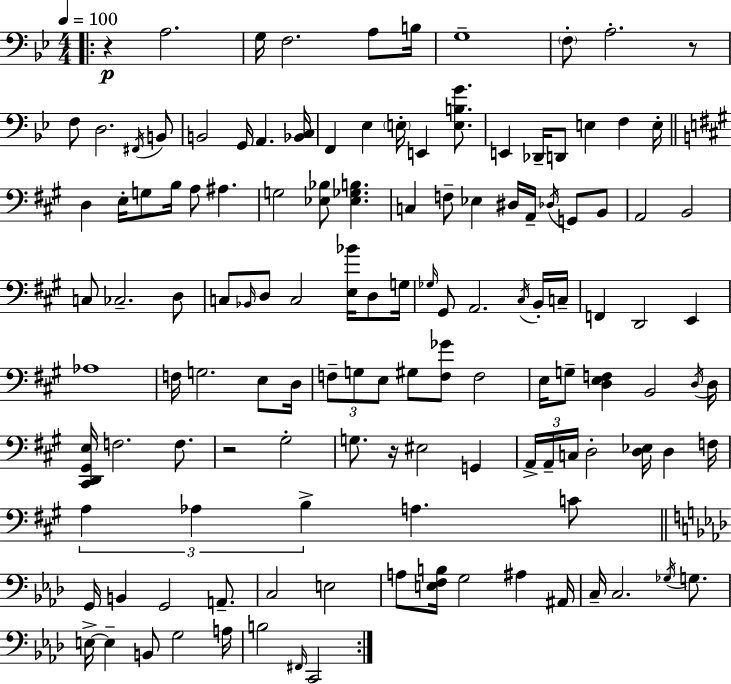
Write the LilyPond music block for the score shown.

{
  \clef bass
  \numericTimeSignature
  \time 4/4
  \key bes \major
  \tempo 4 = 100
  \repeat volta 2 { \bar ".|:" r4\p a2. | g16 f2. a8 b16 | g1-- | \parenthesize f8-. a2.-. r8 | \break f8 d2. \acciaccatura { fis,16 } b,8 | b,2 g,16 a,4. <bes, c>16 | f,4 ees4 \parenthesize e16-. e,4 <e b g'>8. | e,4 des,16-- d,8 e4 f4 e16-. | \break \bar "||" \break \key a \major d4 e16-. g8 b16 a8 ais4. | g2 <ees bes>8 <ees ges b>4. | c4 f8-- ees4 dis16 a,16-- \acciaccatura { des16 } g,8 b,8 | a,2 b,2 | \break c8 ces2.-- d8 | c8 \grace { bes,16 } d8 c2 <e bes'>16 d8 g16 | \grace { ges16 } gis,8 a,2. \acciaccatura { cis16 } b,16-. c16-- | f,4 d,2 e,4 | \break aes1 | f16 g2. e8 d16 | \tuplet 3/2 { f8-- g8 e8 } gis8 <f ges'>8 f2 | e16 g8-- <d e f>4 b,2 \acciaccatura { d16 } d16 | \break <cis, d, gis, e>16 f2. f8. | r2 gis2-. | g8. r16 eis2 g,4 | \tuplet 3/2 { a,16-> a,16-- c16 } d2-. <d ees>16 d4 f16 | \break \tuplet 3/2 { a4 aes4 b4-> } a4. c'8 | \bar "||" \break \key aes \major g,16 b,4 g,2 a,8.-- | c2 e2 | a8 <e f b>16 g2 ais4 ais,16 | c16-- c2. \acciaccatura { ges16 } g8. | \break e16->~ e4-- b,8 g2 a16 | b2 \grace { fis,16 } c,2 | }
}